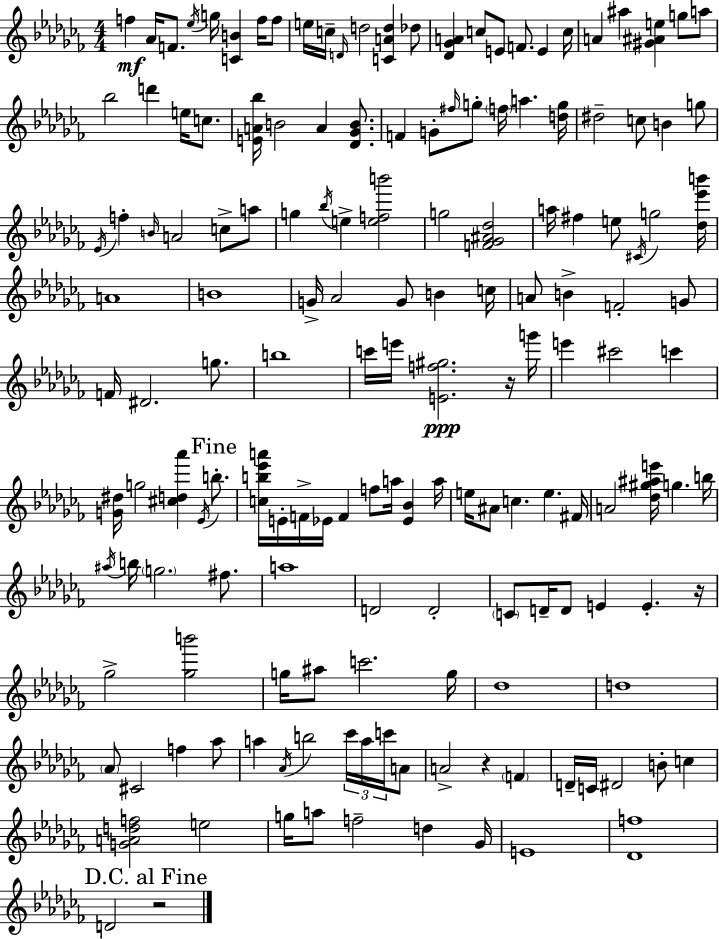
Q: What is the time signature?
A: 4/4